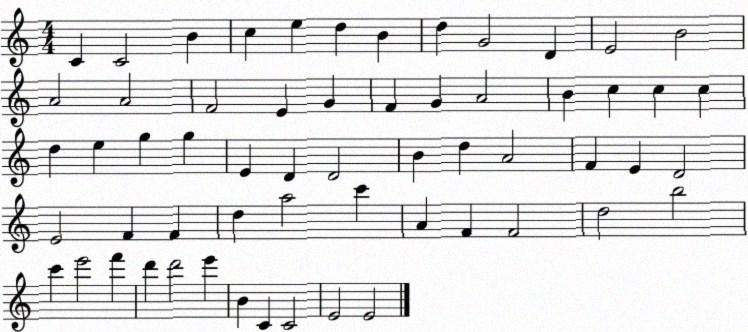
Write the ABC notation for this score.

X:1
T:
M:4/4
L:1/8
K:C
C2 C4 B2 | c2 e2 d2 B2 | d2 G4 D2 | E4 B4 |
A4 A4 | F4 E2 G2 | F2 G2 A4 | B2 c2 c2 c2 |
d2 e2 g2 g2 | E2 D2 D4 | B2 d2 A4 | F2 E2 D4 |
E4 F2 F2 | d2 a4 c'2 | A2 F2 F4 | d4 b4 |
c'2 e'4 f'2 | d'2 d'4 e'2 | B2 C2 C4 | E4 E4 |]